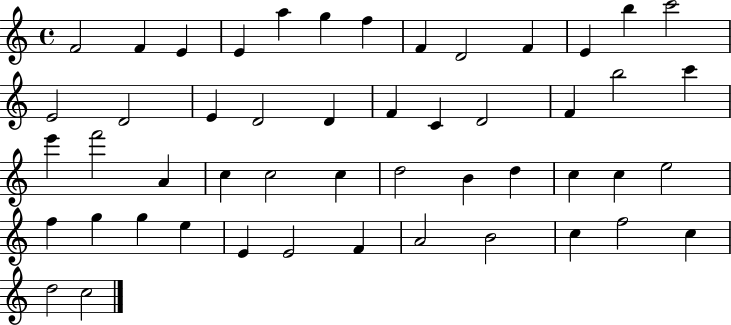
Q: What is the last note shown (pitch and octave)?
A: C5